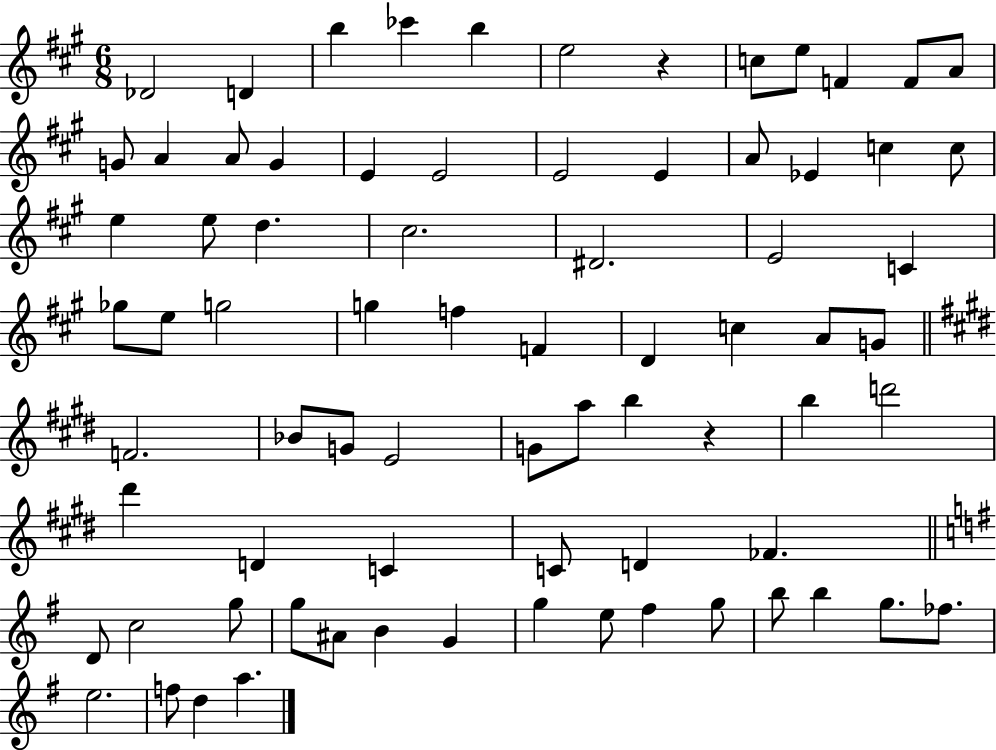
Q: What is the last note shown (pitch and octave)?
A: A5